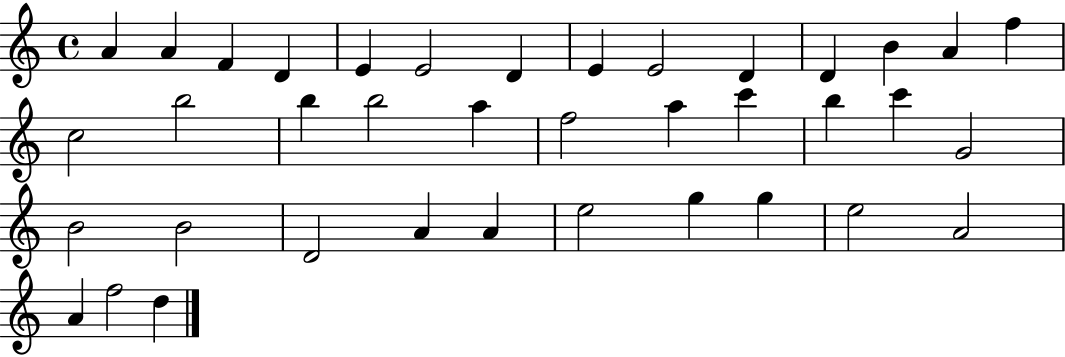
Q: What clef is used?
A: treble